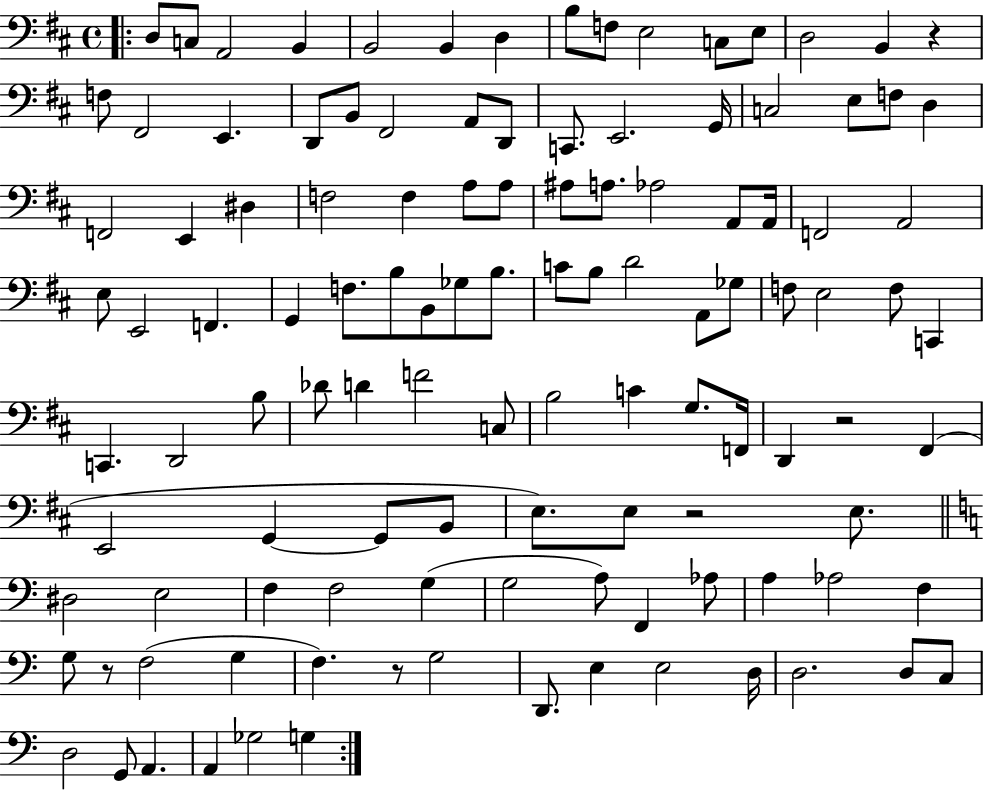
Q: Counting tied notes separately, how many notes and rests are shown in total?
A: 116